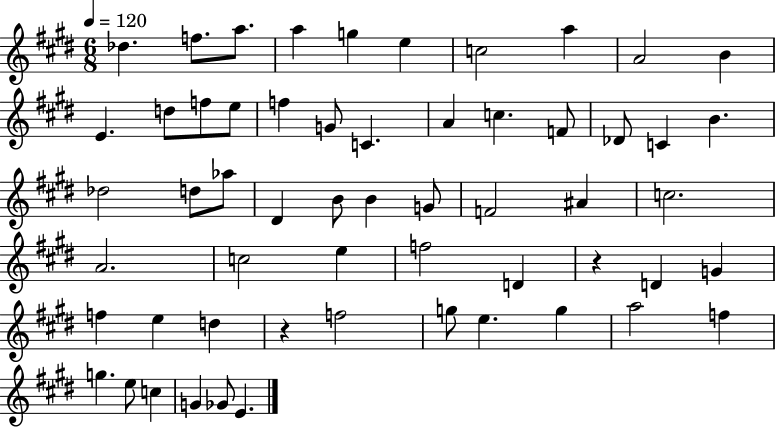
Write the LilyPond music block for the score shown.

{
  \clef treble
  \numericTimeSignature
  \time 6/8
  \key e \major
  \tempo 4 = 120
  des''4. f''8. a''8. | a''4 g''4 e''4 | c''2 a''4 | a'2 b'4 | \break e'4. d''8 f''8 e''8 | f''4 g'8 c'4. | a'4 c''4. f'8 | des'8 c'4 b'4. | \break des''2 d''8 aes''8 | dis'4 b'8 b'4 g'8 | f'2 ais'4 | c''2. | \break a'2. | c''2 e''4 | f''2 d'4 | r4 d'4 g'4 | \break f''4 e''4 d''4 | r4 f''2 | g''8 e''4. g''4 | a''2 f''4 | \break g''4. e''8 c''4 | g'4 ges'8 e'4. | \bar "|."
}